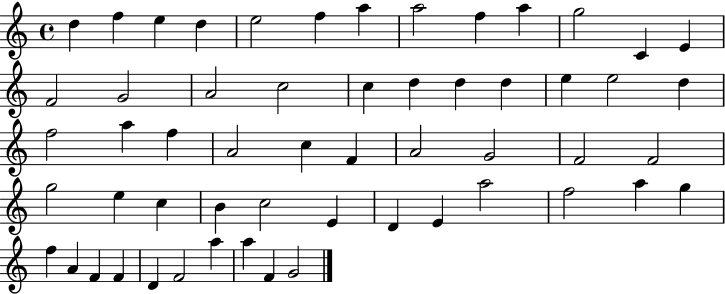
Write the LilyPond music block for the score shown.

{
  \clef treble
  \time 4/4
  \defaultTimeSignature
  \key c \major
  d''4 f''4 e''4 d''4 | e''2 f''4 a''4 | a''2 f''4 a''4 | g''2 c'4 e'4 | \break f'2 g'2 | a'2 c''2 | c''4 d''4 d''4 d''4 | e''4 e''2 d''4 | \break f''2 a''4 f''4 | a'2 c''4 f'4 | a'2 g'2 | f'2 f'2 | \break g''2 e''4 c''4 | b'4 c''2 e'4 | d'4 e'4 a''2 | f''2 a''4 g''4 | \break f''4 a'4 f'4 f'4 | d'4 f'2 a''4 | a''4 f'4 g'2 | \bar "|."
}